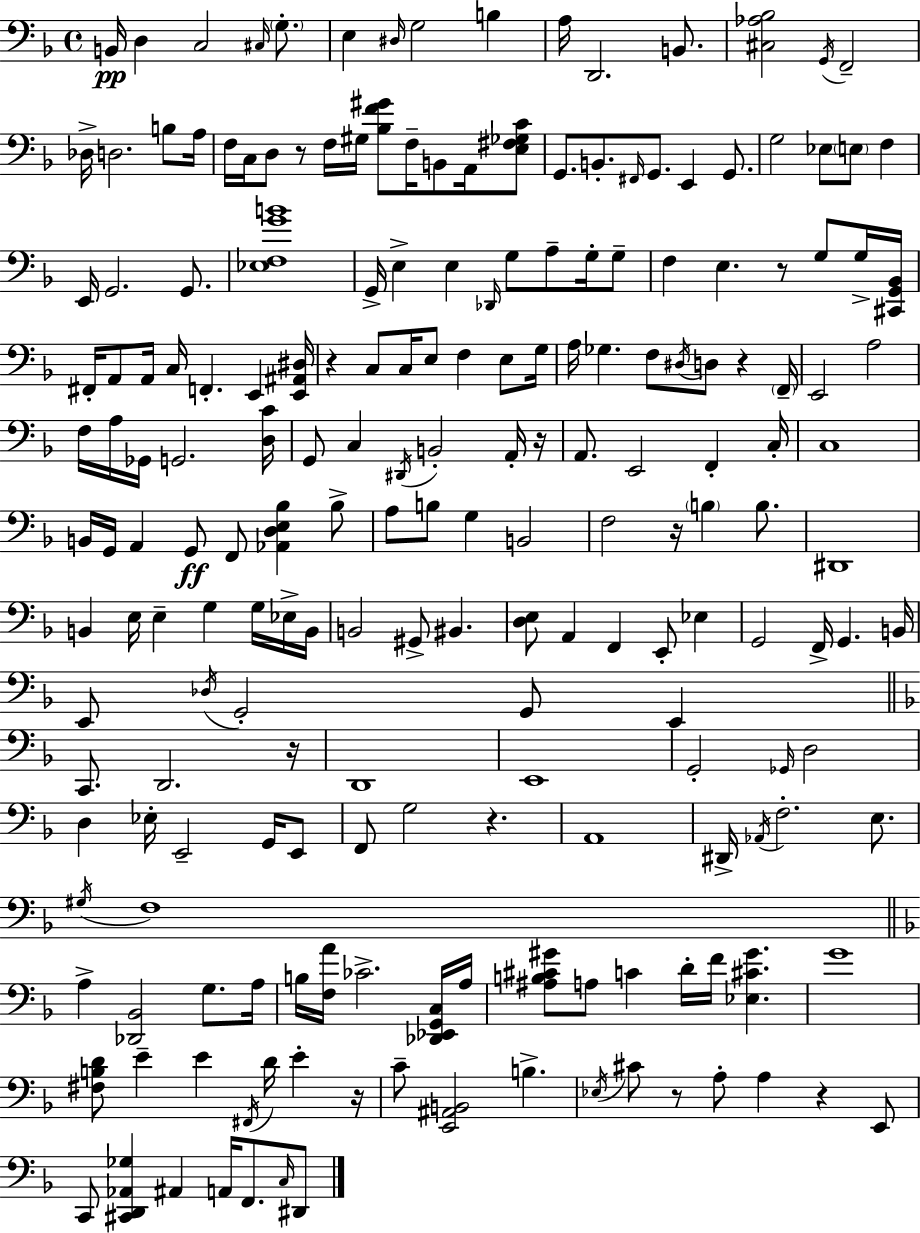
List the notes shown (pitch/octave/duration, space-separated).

B2/s D3/q C3/h {C#3/s} G3/e. E3/q {D#3/s} G3/h B3/q A3/s D2/h. B2/e. [C#3,Ab3,Bb3]/h {G2/s} F2/h Db3/s D3/h. B3/e A3/s F3/s C3/s D3/e R/e F3/s G#3/s [Bb3,F4,G#4]/e F3/s B2/e A2/s [E3,F#3,Gb3,C4]/e G2/e. B2/e. {F#2/s} G2/e. E2/q G2/e. G3/h Eb3/e E3/e F3/q E2/s G2/h. G2/e. [Eb3,F3,G4,B4]/w G2/s E3/q E3/q {Db2/s} G3/e A3/e G3/s G3/e F3/q E3/q. R/e G3/e G3/s [C#2,G2,Bb2]/s F#2/s A2/e A2/s C3/s F2/q. E2/q [E2,A#2,D#3]/s R/q C3/e C3/s E3/e F3/q E3/e G3/s A3/s Gb3/q. F3/e {D#3/s} D3/e R/q F2/s E2/h A3/h F3/s A3/s Gb2/s G2/h. [D3,C4]/s G2/e C3/q {D#2/s} B2/h A2/s R/s A2/e. E2/h F2/q C3/s C3/w B2/s G2/s A2/q G2/e F2/e [Ab2,D3,E3,Bb3]/q Bb3/e A3/e B3/e G3/q B2/h F3/h R/s B3/q B3/e. D#2/w B2/q E3/s E3/q G3/q G3/s Eb3/s B2/s B2/h G#2/e B#2/q. [D3,E3]/e A2/q F2/q E2/e Eb3/q G2/h F2/s G2/q. B2/s E2/e {Db3/s} G2/h G2/e E2/q C2/e. D2/h. R/s D2/w E2/w G2/h {Gb2/s} D3/h D3/q Eb3/s E2/h G2/s E2/e F2/e G3/h R/q. A2/w D#2/s {Ab2/s} F3/h. E3/e. {G#3/s} F3/w A3/q [Db2,Bb2]/h G3/e. A3/s B3/s [F3,A4]/s Cb4/h. [Db2,Eb2,G2,C3]/s A3/s [A#3,B3,C#4,G#4]/e A3/e C4/q D4/s F4/s [Eb3,C#4,G#4]/q. G4/w [F#3,B3,D4]/e E4/q E4/q {F#2/s} D4/s E4/q R/s C4/e [E2,A#2,B2]/h B3/q. {Eb3/s} C#4/e R/e A3/e A3/q R/q E2/e C2/e [C#2,D2,Ab2,Gb3]/q A#2/q A2/s F2/e. {C3/s} D#2/e